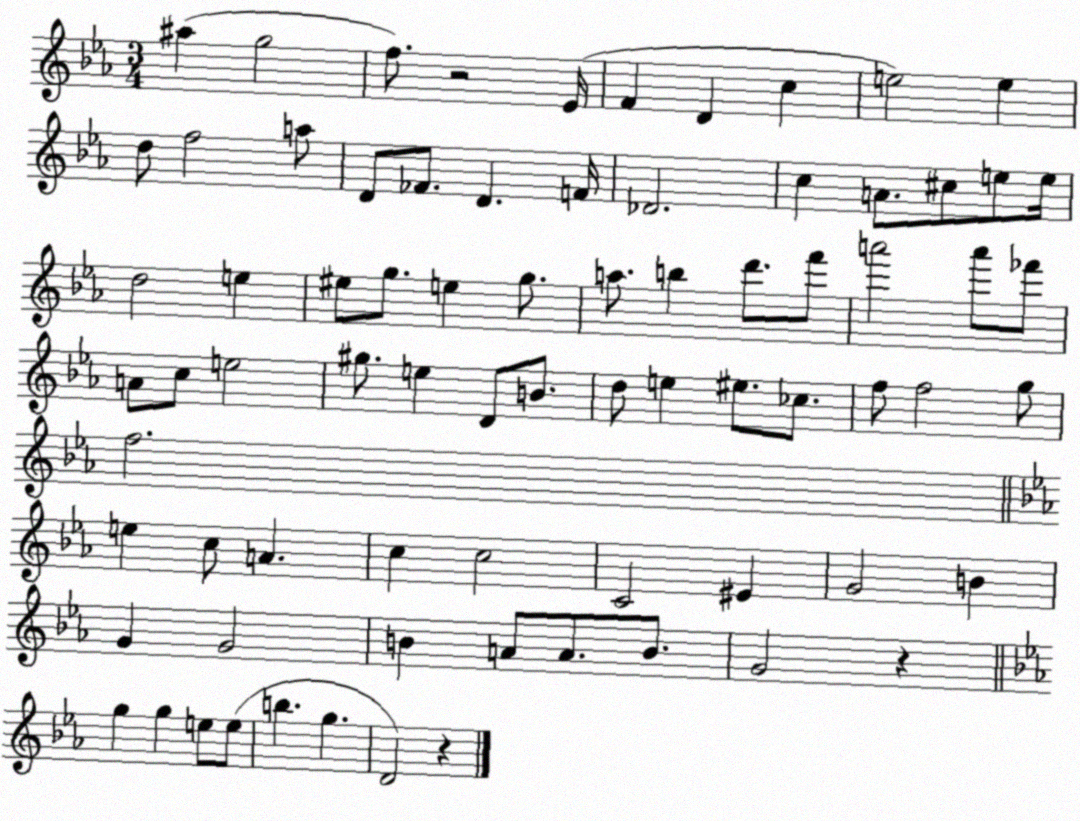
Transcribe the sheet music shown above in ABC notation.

X:1
T:
M:3/4
L:1/8
K:Eb
(^a2 g4 | f3/2) z4 (E/2 | F2 D2 c2 | =e4) =e2 |
d f4 =a | D _F3/2 D3 =F/2 | _D6 | c2 =A3/2 ^c =e =e/2 |
d4 =e2 | ^e g3/2 =e2 g3/2 | =a3/2 =b2 d'3/2 f' | =a'4 =a' _f' |
=A c =e4 | ^g3/2 =e2 D =B3/2 | d =e2 ^e3/2 _c3/2 | f f4 g |
f6 ||
K:Cm
=e2 c =A3 | c2 c4 | C4 ^E2 | G4 =B2 |
G2 G4 | =B2 =A =A3/2 =B3/2 | G4 z2 ||
K:Eb
g2 g2 =e (=e | =b3 g3 | D4) z2 |]